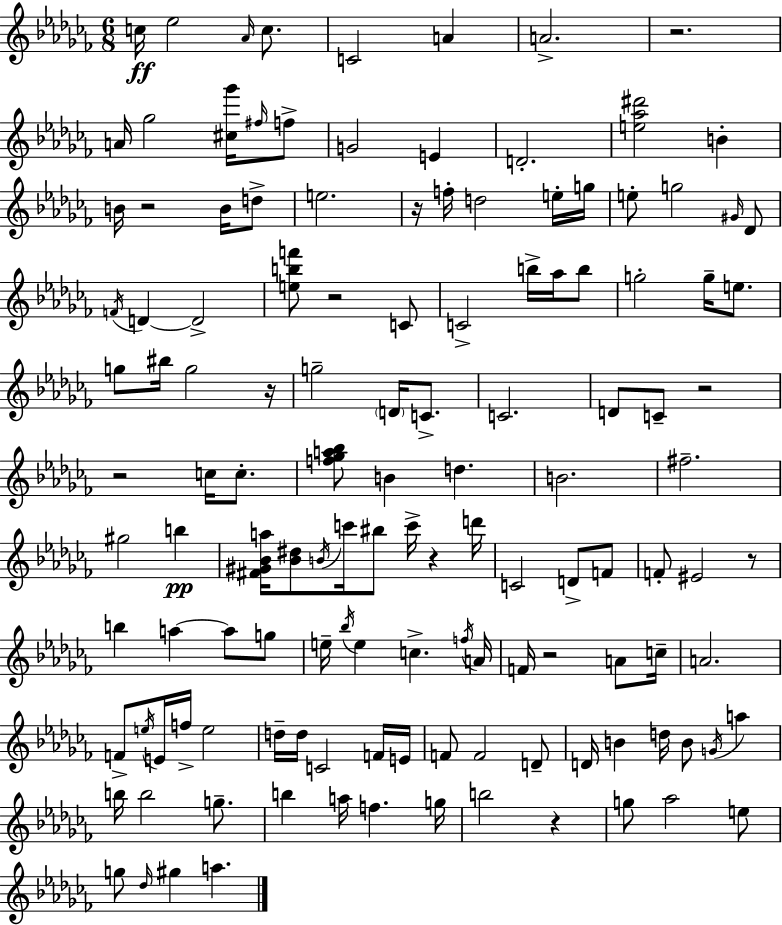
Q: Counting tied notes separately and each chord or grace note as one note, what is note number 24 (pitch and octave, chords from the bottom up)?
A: E5